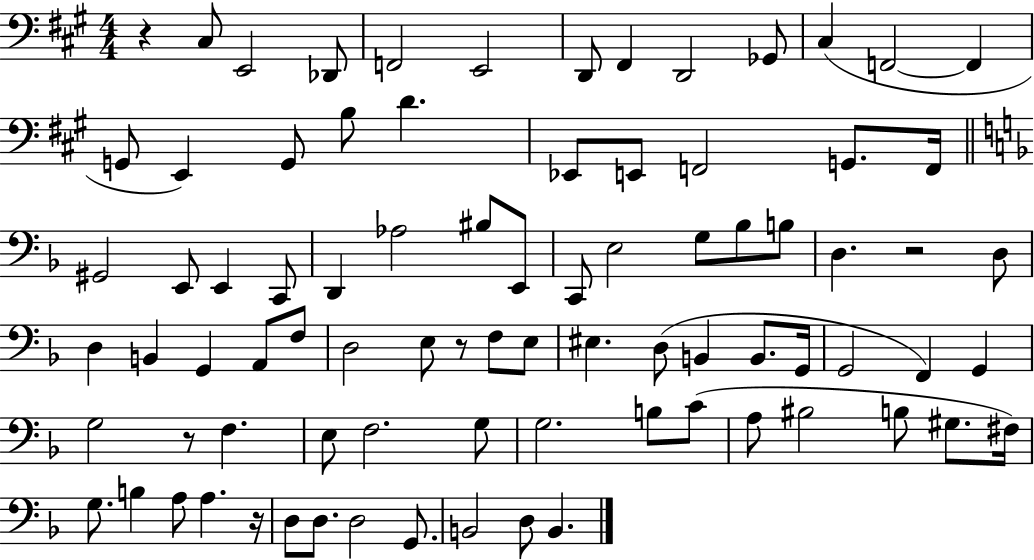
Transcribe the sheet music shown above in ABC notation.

X:1
T:
M:4/4
L:1/8
K:A clef=bass
z2 C, E,,4 _D,, | =F,,4 E,,4 | D,, F,,2 D,,4 _G,, | (C,2 =F,,4- =F,,2 |
=G,, E,,2) =G,, B, D3 | _E,, =E,, =F,,4 =G,,3/2 =F,,/2 ||
K:Dm clef=bass
^G,,4 E,, E,,2 C,, | D,,2 _A,4 ^B, E,, | C,, E,4 G, B, =B, | D,3 z4 D, |
D,2 =B,,2 G,,2 A,, F, | D,4 E, z F, E, | ^E,3 (D, =B,,2 =B,,3/2 G,,/2 | G,,4 F,,2) G,,2 |
G,4 z F,3 | E, F,6 G, | G,6 =B, (C | A, ^B,4 =B, ^G,3/2 ^F,/2) |
G,3/2 =B,2 A, A,3 z/2 | D, D,3/2 D,4 G,,3/2 | =B,,4 D, =B,,3 |]